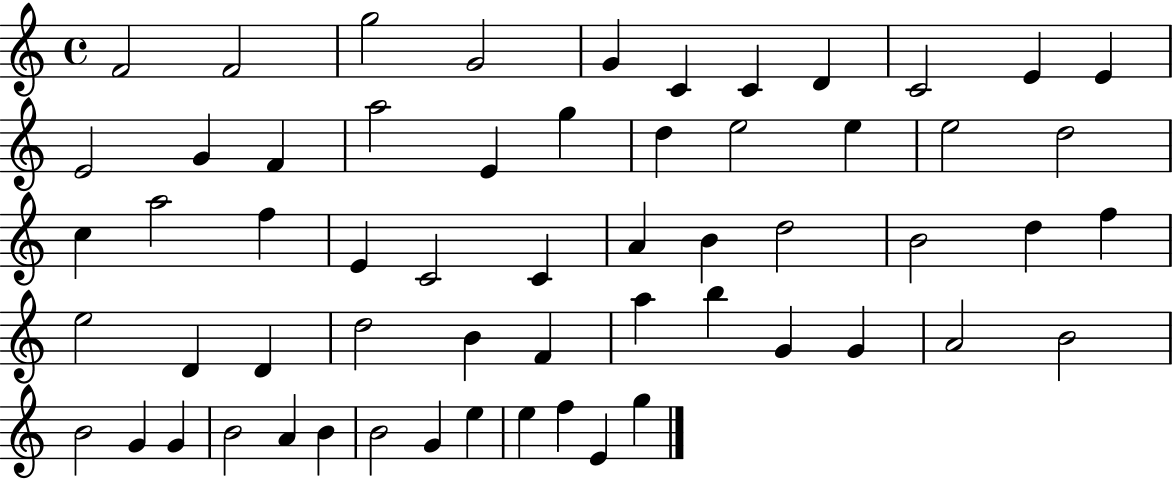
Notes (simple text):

F4/h F4/h G5/h G4/h G4/q C4/q C4/q D4/q C4/h E4/q E4/q E4/h G4/q F4/q A5/h E4/q G5/q D5/q E5/h E5/q E5/h D5/h C5/q A5/h F5/q E4/q C4/h C4/q A4/q B4/q D5/h B4/h D5/q F5/q E5/h D4/q D4/q D5/h B4/q F4/q A5/q B5/q G4/q G4/q A4/h B4/h B4/h G4/q G4/q B4/h A4/q B4/q B4/h G4/q E5/q E5/q F5/q E4/q G5/q